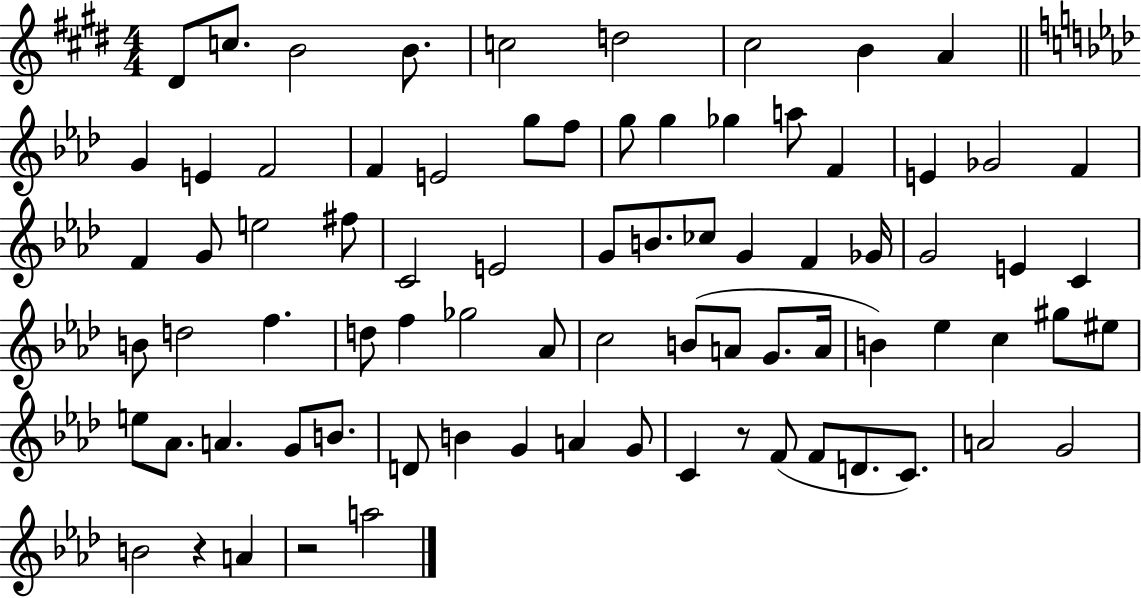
{
  \clef treble
  \numericTimeSignature
  \time 4/4
  \key e \major
  dis'8 c''8. b'2 b'8. | c''2 d''2 | cis''2 b'4 a'4 | \bar "||" \break \key aes \major g'4 e'4 f'2 | f'4 e'2 g''8 f''8 | g''8 g''4 ges''4 a''8 f'4 | e'4 ges'2 f'4 | \break f'4 g'8 e''2 fis''8 | c'2 e'2 | g'8 b'8. ces''8 g'4 f'4 ges'16 | g'2 e'4 c'4 | \break b'8 d''2 f''4. | d''8 f''4 ges''2 aes'8 | c''2 b'8( a'8 g'8. a'16 | b'4) ees''4 c''4 gis''8 eis''8 | \break e''8 aes'8. a'4. g'8 b'8. | d'8 b'4 g'4 a'4 g'8 | c'4 r8 f'8( f'8 d'8. c'8.) | a'2 g'2 | \break b'2 r4 a'4 | r2 a''2 | \bar "|."
}